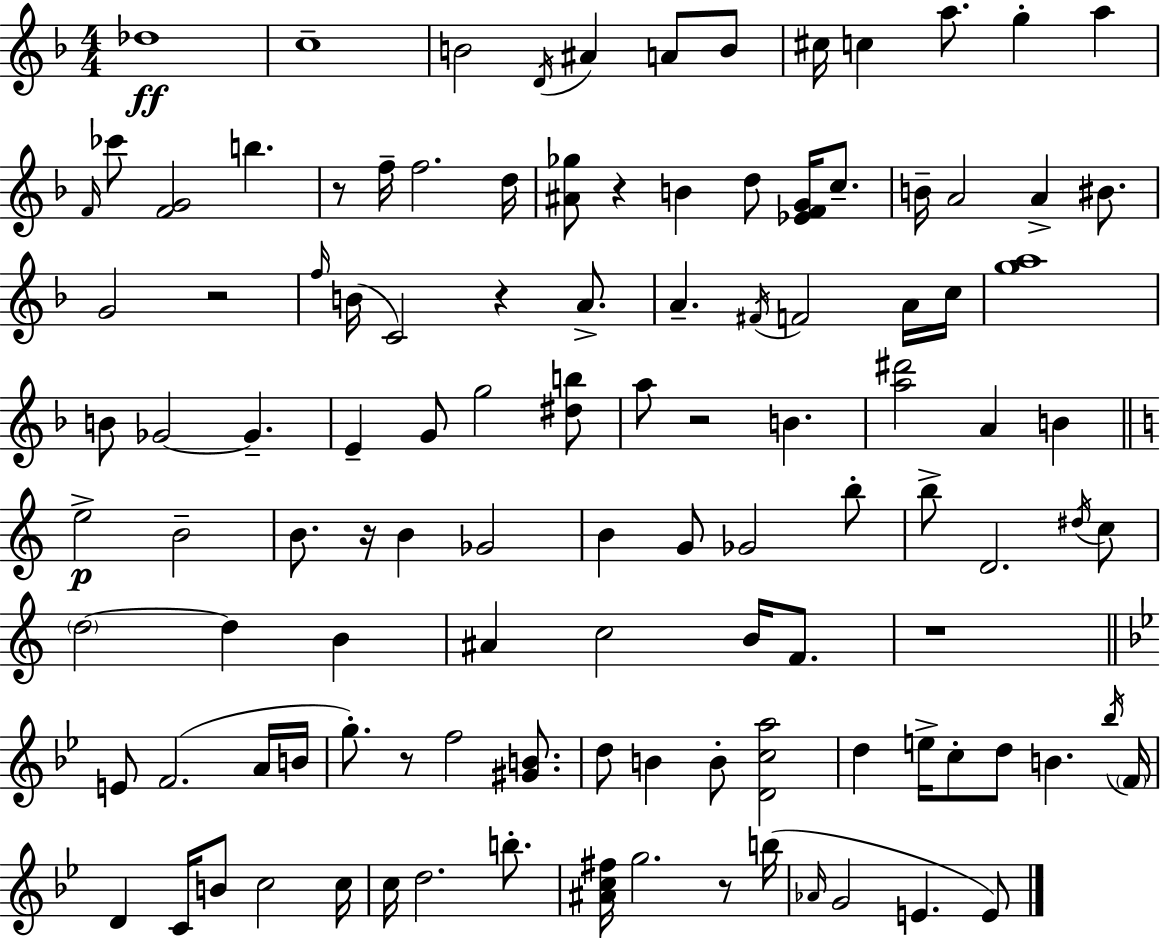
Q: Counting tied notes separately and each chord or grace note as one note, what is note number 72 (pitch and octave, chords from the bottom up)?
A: E4